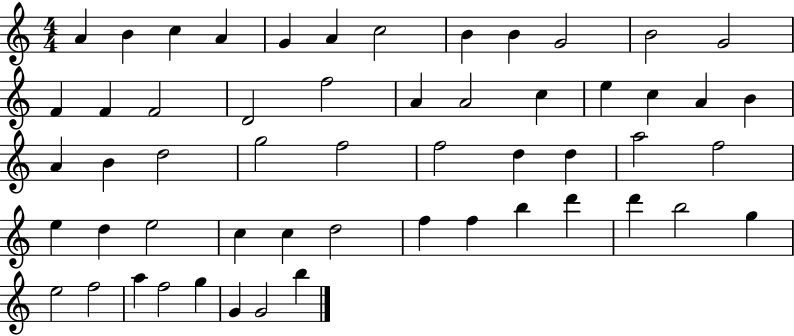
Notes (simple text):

A4/q B4/q C5/q A4/q G4/q A4/q C5/h B4/q B4/q G4/h B4/h G4/h F4/q F4/q F4/h D4/h F5/h A4/q A4/h C5/q E5/q C5/q A4/q B4/q A4/q B4/q D5/h G5/h F5/h F5/h D5/q D5/q A5/h F5/h E5/q D5/q E5/h C5/q C5/q D5/h F5/q F5/q B5/q D6/q D6/q B5/h G5/q E5/h F5/h A5/q F5/h G5/q G4/q G4/h B5/q